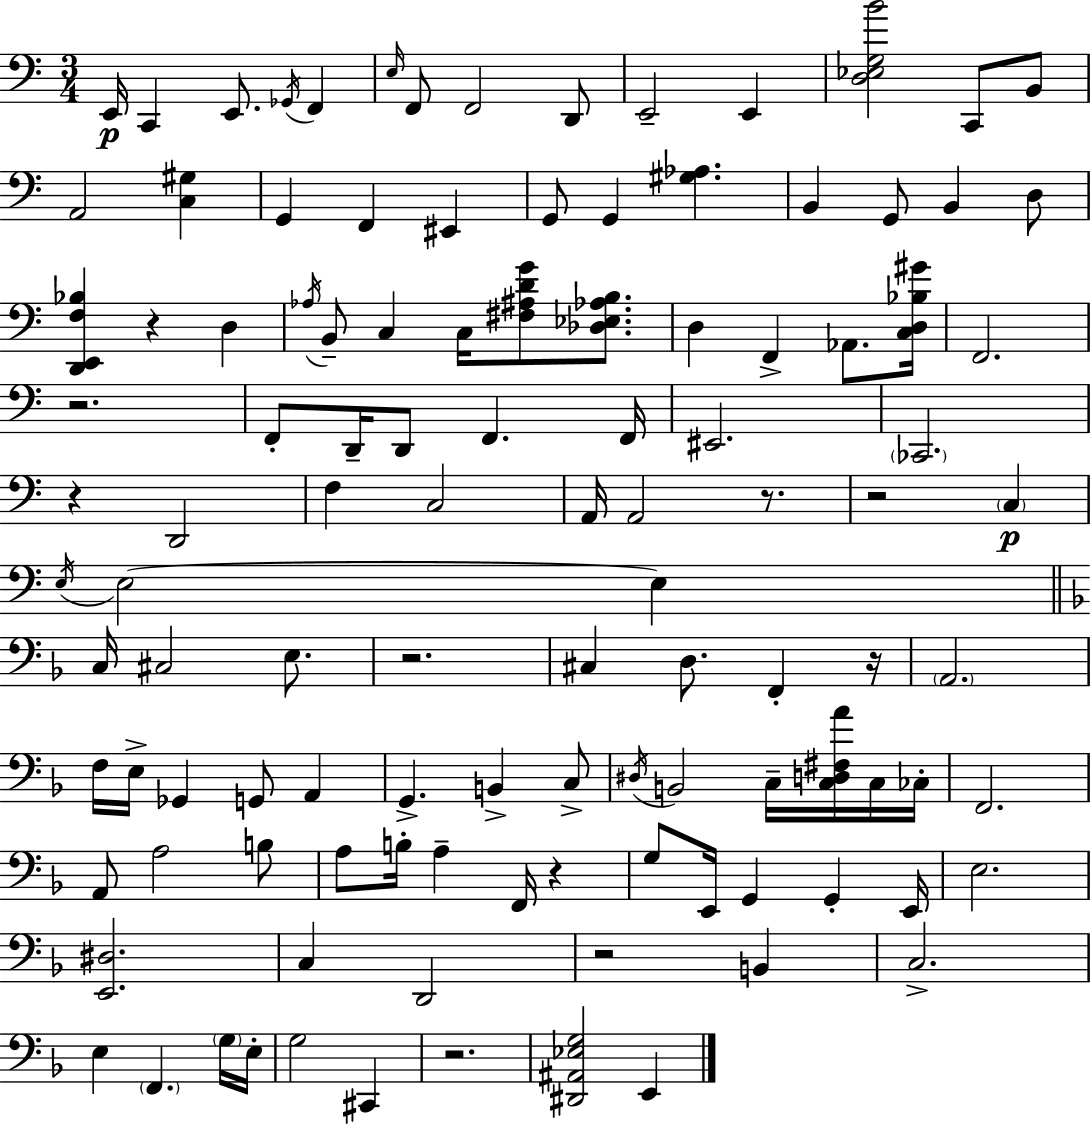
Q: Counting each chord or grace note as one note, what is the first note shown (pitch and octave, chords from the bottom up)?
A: E2